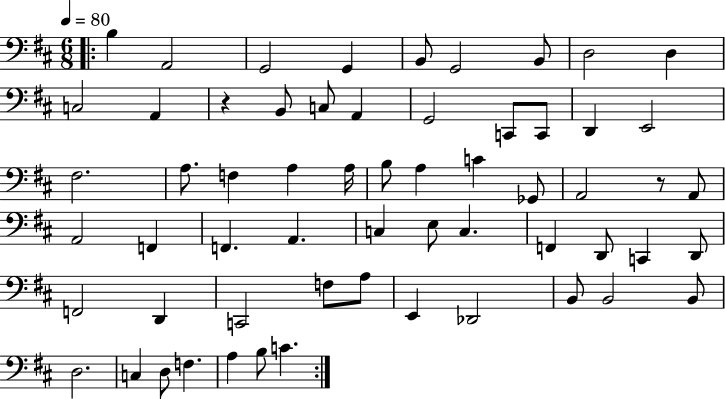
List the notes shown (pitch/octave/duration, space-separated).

B3/q A2/h G2/h G2/q B2/e G2/h B2/e D3/h D3/q C3/h A2/q R/q B2/e C3/e A2/q G2/h C2/e C2/e D2/q E2/h F#3/h. A3/e. F3/q A3/q A3/s B3/e A3/q C4/q Gb2/e A2/h R/e A2/e A2/h F2/q F2/q. A2/q. C3/q E3/e C3/q. F2/q D2/e C2/q D2/e F2/h D2/q C2/h F3/e A3/e E2/q Db2/h B2/e B2/h B2/e D3/h. C3/q D3/e F3/q. A3/q B3/e C4/q.